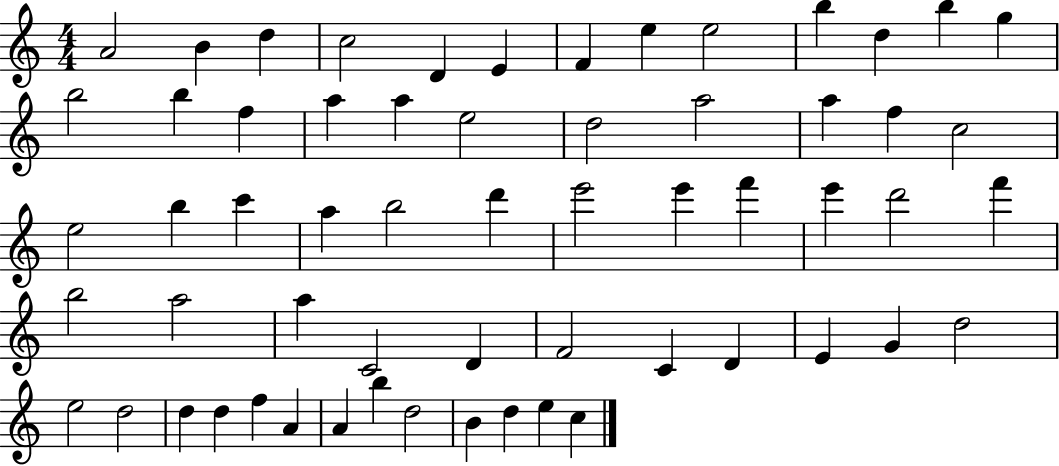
{
  \clef treble
  \numericTimeSignature
  \time 4/4
  \key c \major
  a'2 b'4 d''4 | c''2 d'4 e'4 | f'4 e''4 e''2 | b''4 d''4 b''4 g''4 | \break b''2 b''4 f''4 | a''4 a''4 e''2 | d''2 a''2 | a''4 f''4 c''2 | \break e''2 b''4 c'''4 | a''4 b''2 d'''4 | e'''2 e'''4 f'''4 | e'''4 d'''2 f'''4 | \break b''2 a''2 | a''4 c'2 d'4 | f'2 c'4 d'4 | e'4 g'4 d''2 | \break e''2 d''2 | d''4 d''4 f''4 a'4 | a'4 b''4 d''2 | b'4 d''4 e''4 c''4 | \break \bar "|."
}